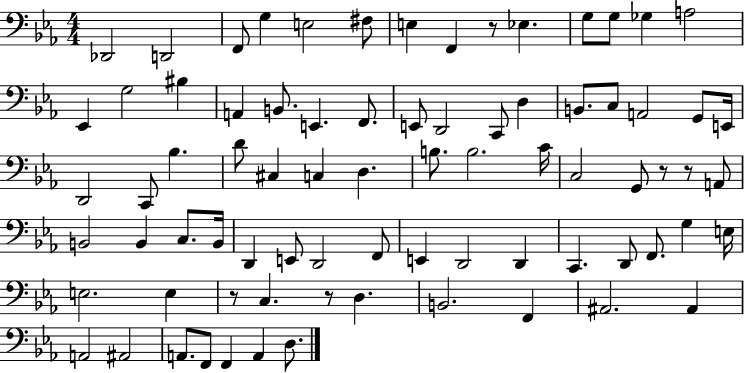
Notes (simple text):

Db2/h D2/h F2/e G3/q E3/h F#3/e E3/q F2/q R/e Eb3/q. G3/e G3/e Gb3/q A3/h Eb2/q G3/h B#3/q A2/q B2/e. E2/q. F2/e. E2/e D2/h C2/e D3/q B2/e. C3/e A2/h G2/e E2/s D2/h C2/e Bb3/q. D4/e C#3/q C3/q D3/q. B3/e. B3/h. C4/s C3/h G2/e R/e R/e A2/e B2/h B2/q C3/e. B2/s D2/q E2/e D2/h F2/e E2/q D2/h D2/q C2/q. D2/e F2/e. G3/q E3/s E3/h. E3/q R/e C3/q. R/e D3/q. B2/h. F2/q A#2/h. A#2/q A2/h A#2/h A2/e. F2/e F2/q A2/q D3/e.